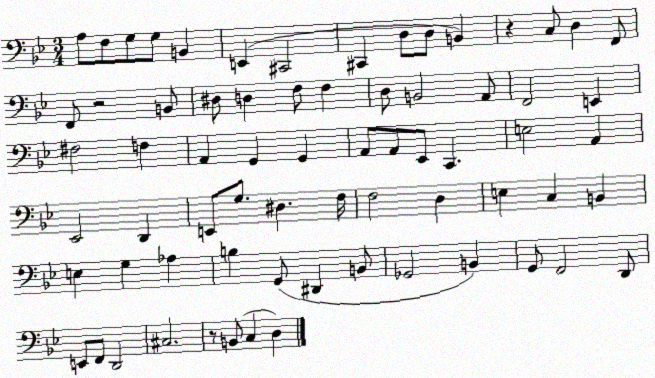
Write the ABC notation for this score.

X:1
T:
M:3/4
L:1/8
K:Bb clef=bass
A, F, G, G, =B,,2 | (=E,,2 ^C,,4 | ^C,,2 D, D, =B,,2) | z2 C, D,2 F,, |
F,, z4 =B,, | ^D, =D,2 F, F,2 | D, =B,,4 A,, | F,,4 =E,,2 |
^F,4 =F,2 | A,,2 G,,2 G,,2 | A,, A,, E,, C,,3 | =E,4 A,,2 |
E,,4 D,,2 | =E,, G,3/2 ^D,3 F,/2 | F,4 D,2 | =E,2 C,2 =B,,2 |
=E,2 G,2 _A,2 | =B,2 (G,, ^D,,2 =B,, | _G,,4 =B,,2) | G,, F,,4 D,, |
=E,, F,, D,,4 | ^C,6 | z (=B,, C,2 D,2) |]